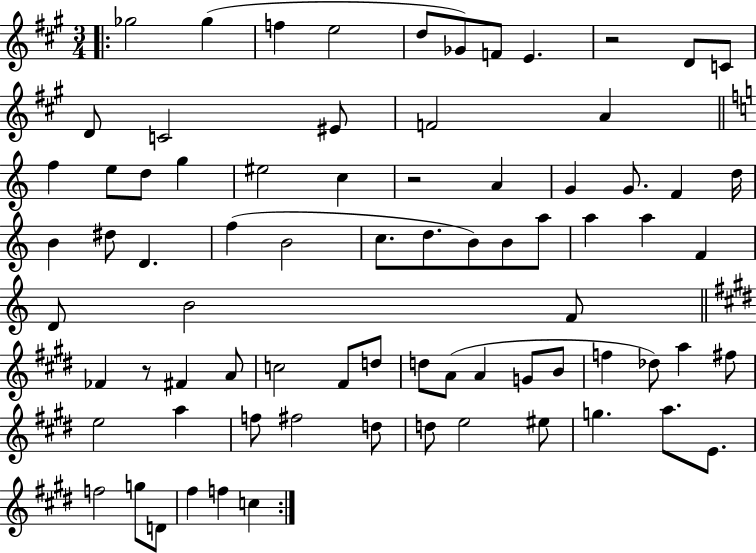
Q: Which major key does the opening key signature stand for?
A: A major